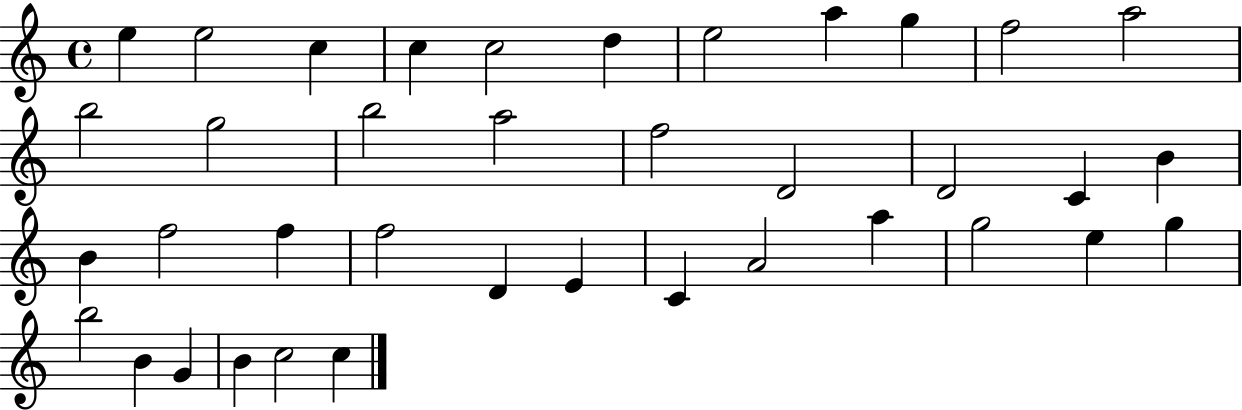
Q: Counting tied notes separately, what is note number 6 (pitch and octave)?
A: D5